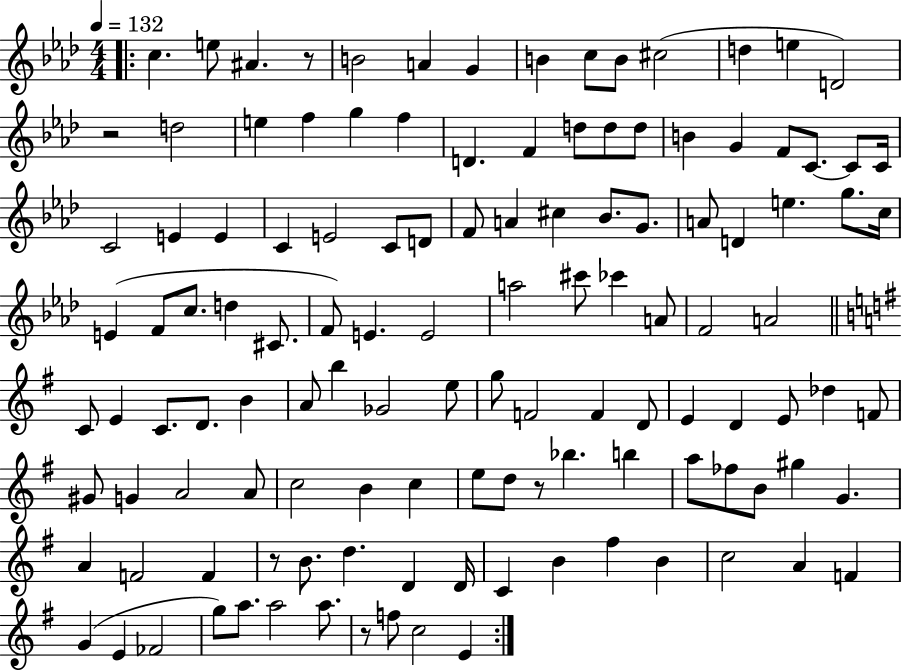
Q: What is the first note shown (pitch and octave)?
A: C5